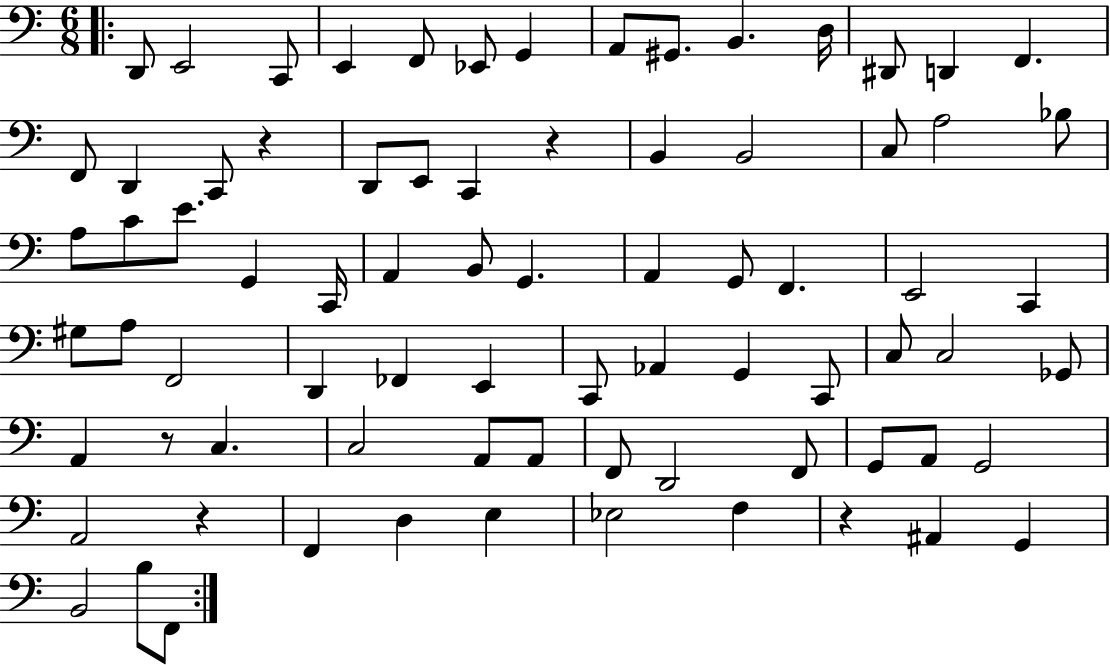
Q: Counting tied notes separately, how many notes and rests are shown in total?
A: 78